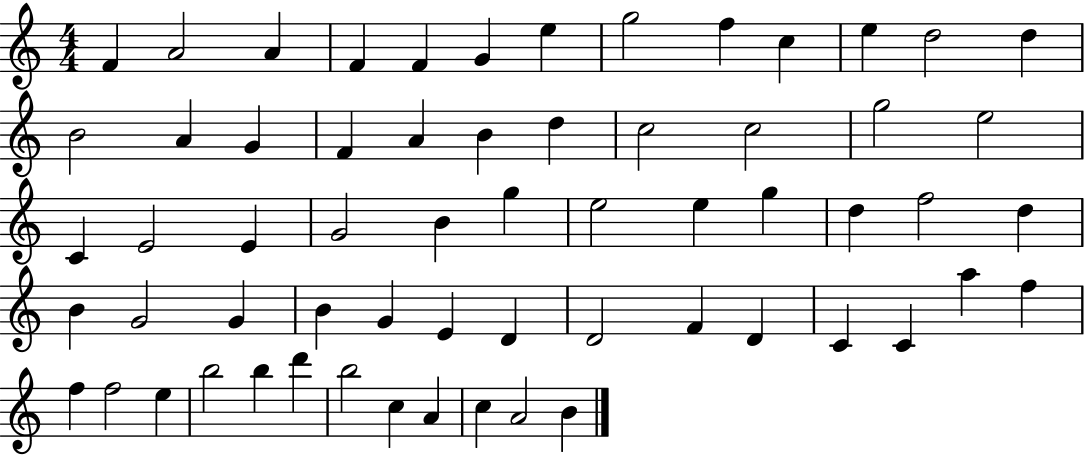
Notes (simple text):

F4/q A4/h A4/q F4/q F4/q G4/q E5/q G5/h F5/q C5/q E5/q D5/h D5/q B4/h A4/q G4/q F4/q A4/q B4/q D5/q C5/h C5/h G5/h E5/h C4/q E4/h E4/q G4/h B4/q G5/q E5/h E5/q G5/q D5/q F5/h D5/q B4/q G4/h G4/q B4/q G4/q E4/q D4/q D4/h F4/q D4/q C4/q C4/q A5/q F5/q F5/q F5/h E5/q B5/h B5/q D6/q B5/h C5/q A4/q C5/q A4/h B4/q